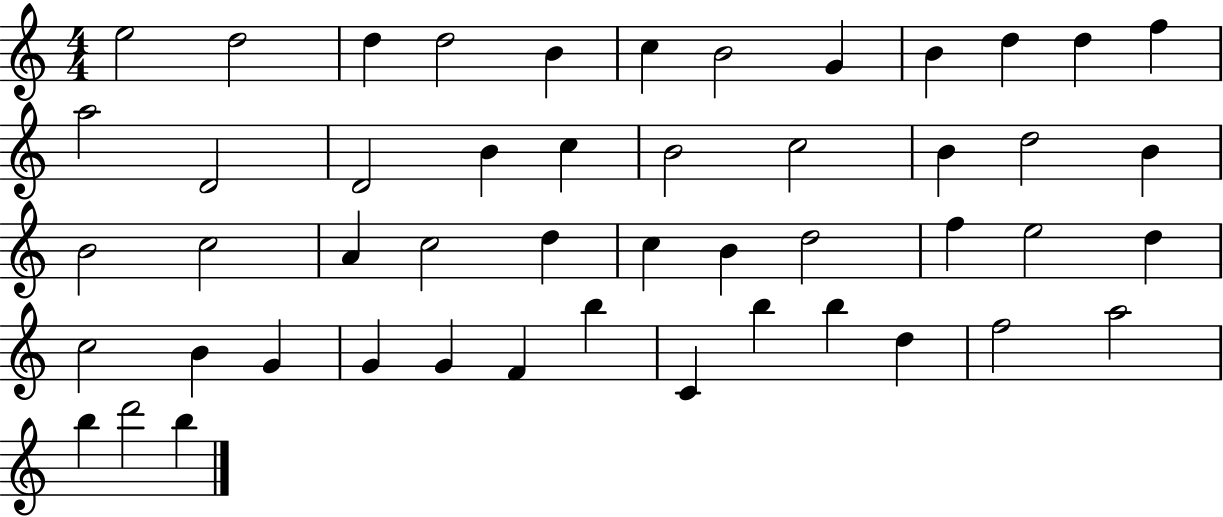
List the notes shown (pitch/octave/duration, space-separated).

E5/h D5/h D5/q D5/h B4/q C5/q B4/h G4/q B4/q D5/q D5/q F5/q A5/h D4/h D4/h B4/q C5/q B4/h C5/h B4/q D5/h B4/q B4/h C5/h A4/q C5/h D5/q C5/q B4/q D5/h F5/q E5/h D5/q C5/h B4/q G4/q G4/q G4/q F4/q B5/q C4/q B5/q B5/q D5/q F5/h A5/h B5/q D6/h B5/q